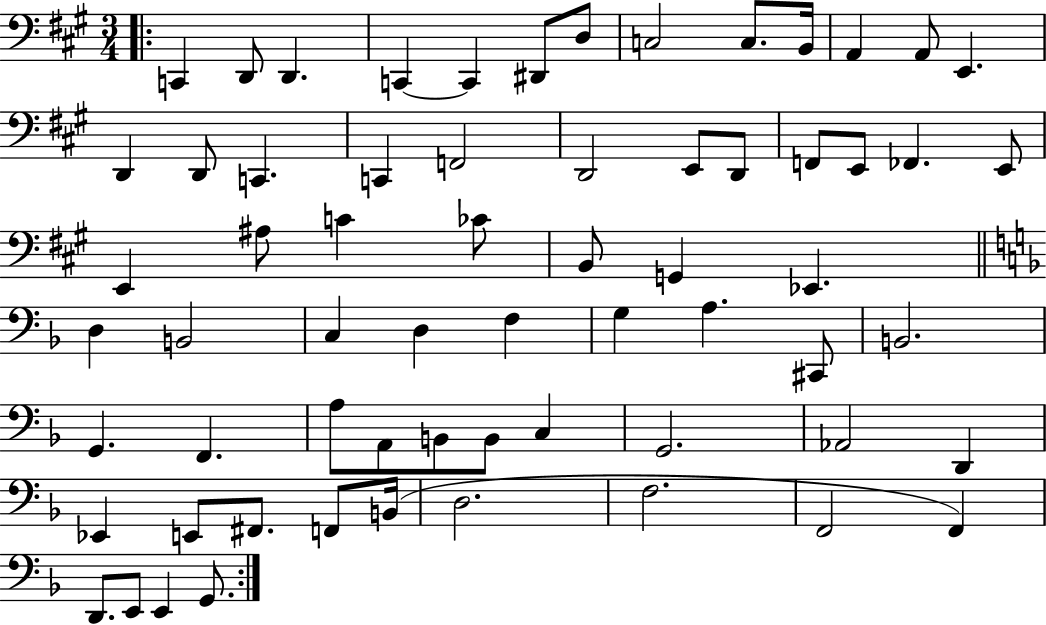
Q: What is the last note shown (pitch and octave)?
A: G2